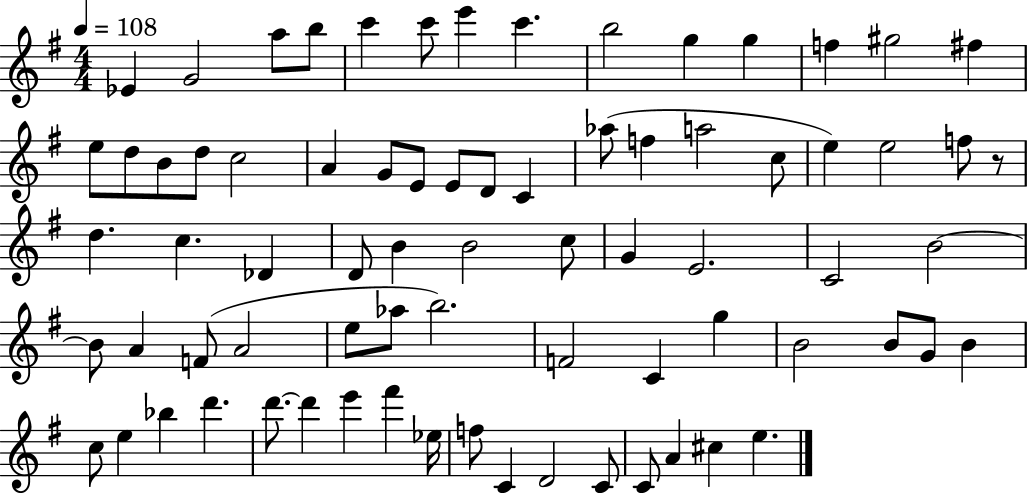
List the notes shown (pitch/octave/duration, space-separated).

Eb4/q G4/h A5/e B5/e C6/q C6/e E6/q C6/q. B5/h G5/q G5/q F5/q G#5/h F#5/q E5/e D5/e B4/e D5/e C5/h A4/q G4/e E4/e E4/e D4/e C4/q Ab5/e F5/q A5/h C5/e E5/q E5/h F5/e R/e D5/q. C5/q. Db4/q D4/e B4/q B4/h C5/e G4/q E4/h. C4/h B4/h B4/e A4/q F4/e A4/h E5/e Ab5/e B5/h. F4/h C4/q G5/q B4/h B4/e G4/e B4/q C5/e E5/q Bb5/q D6/q. D6/e. D6/q E6/q F#6/q Eb5/s F5/e C4/q D4/h C4/e C4/e A4/q C#5/q E5/q.